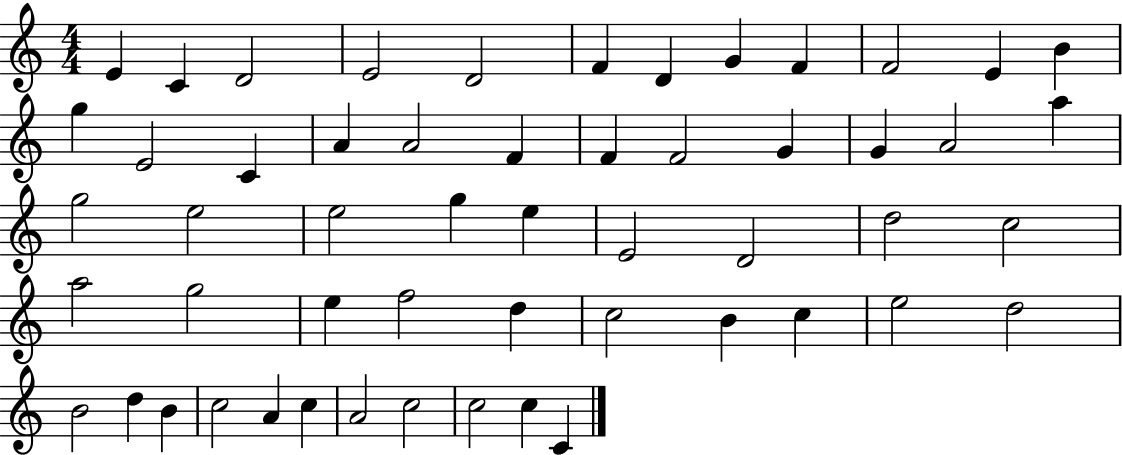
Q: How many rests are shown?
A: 0